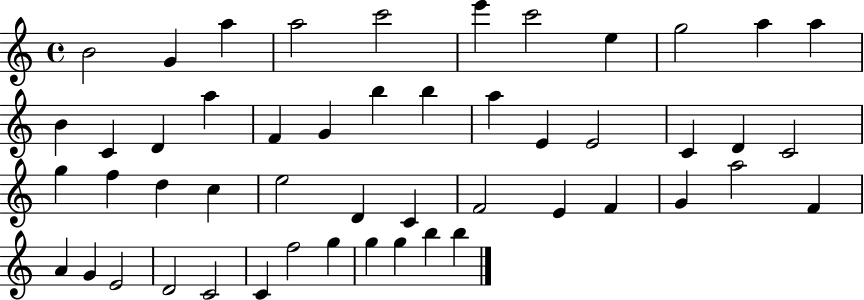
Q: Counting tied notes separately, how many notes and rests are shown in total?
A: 50